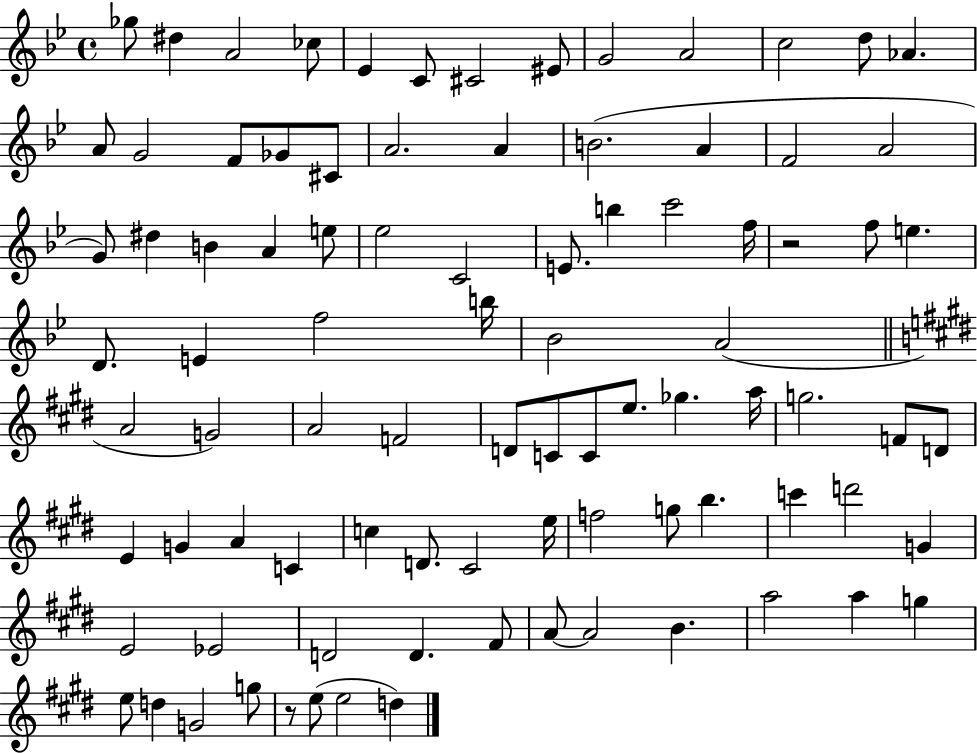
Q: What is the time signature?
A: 4/4